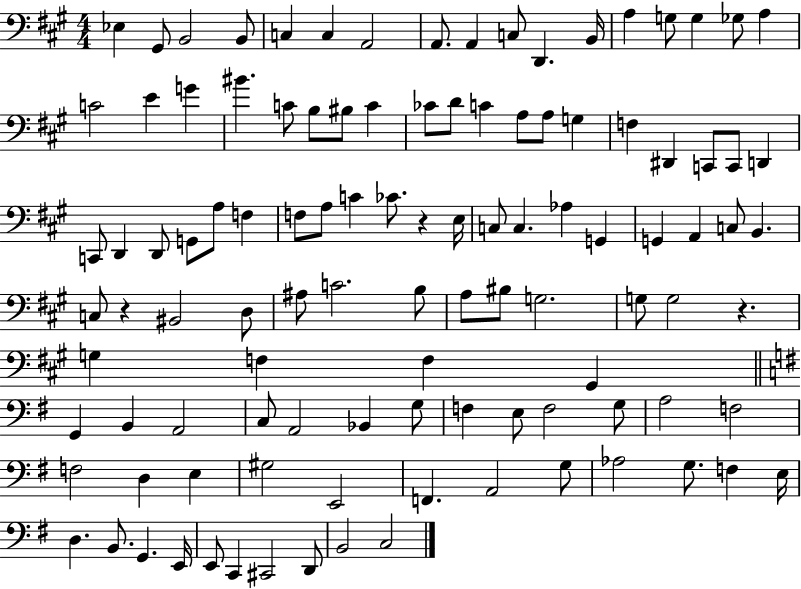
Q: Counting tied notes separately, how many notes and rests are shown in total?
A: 108